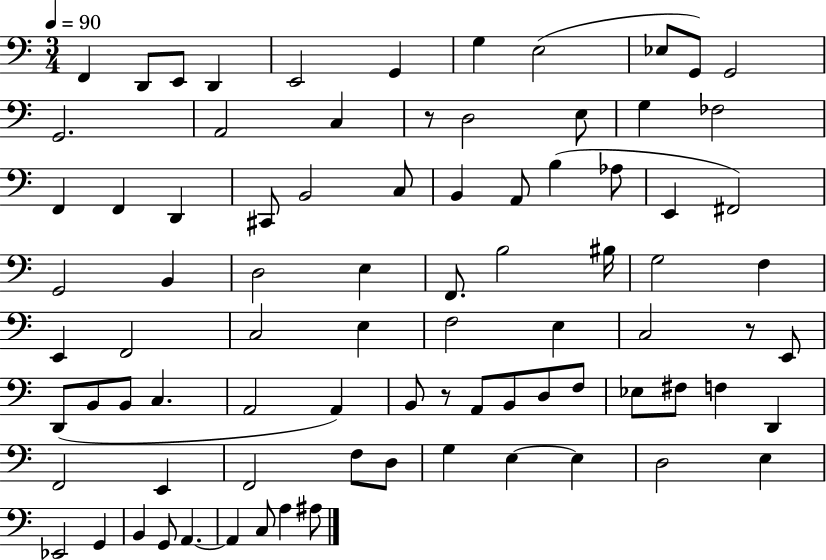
F2/q D2/e E2/e D2/q E2/h G2/q G3/q E3/h Eb3/e G2/e G2/h G2/h. A2/h C3/q R/e D3/h E3/e G3/q Fb3/h F2/q F2/q D2/q C#2/e B2/h C3/e B2/q A2/e B3/q Ab3/e E2/q F#2/h G2/h B2/q D3/h E3/q F2/e. B3/h B#3/s G3/h F3/q E2/q F2/h C3/h E3/q F3/h E3/q C3/h R/e E2/e D2/e B2/e B2/e C3/q. A2/h A2/q B2/e R/e A2/e B2/e D3/e F3/e Eb3/e F#3/e F3/q D2/q F2/h E2/q F2/h F3/e D3/e G3/q E3/q E3/q D3/h E3/q Eb2/h G2/q B2/q G2/e A2/q. A2/q C3/e A3/q A#3/e